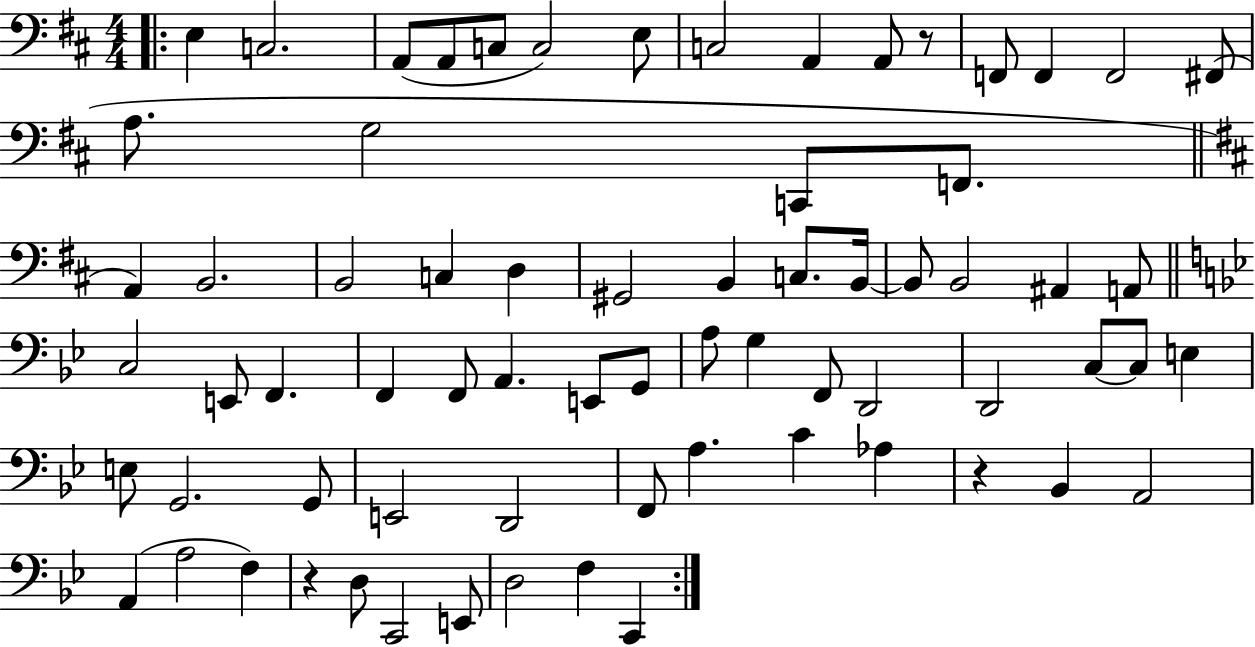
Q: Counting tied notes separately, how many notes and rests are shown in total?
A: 70